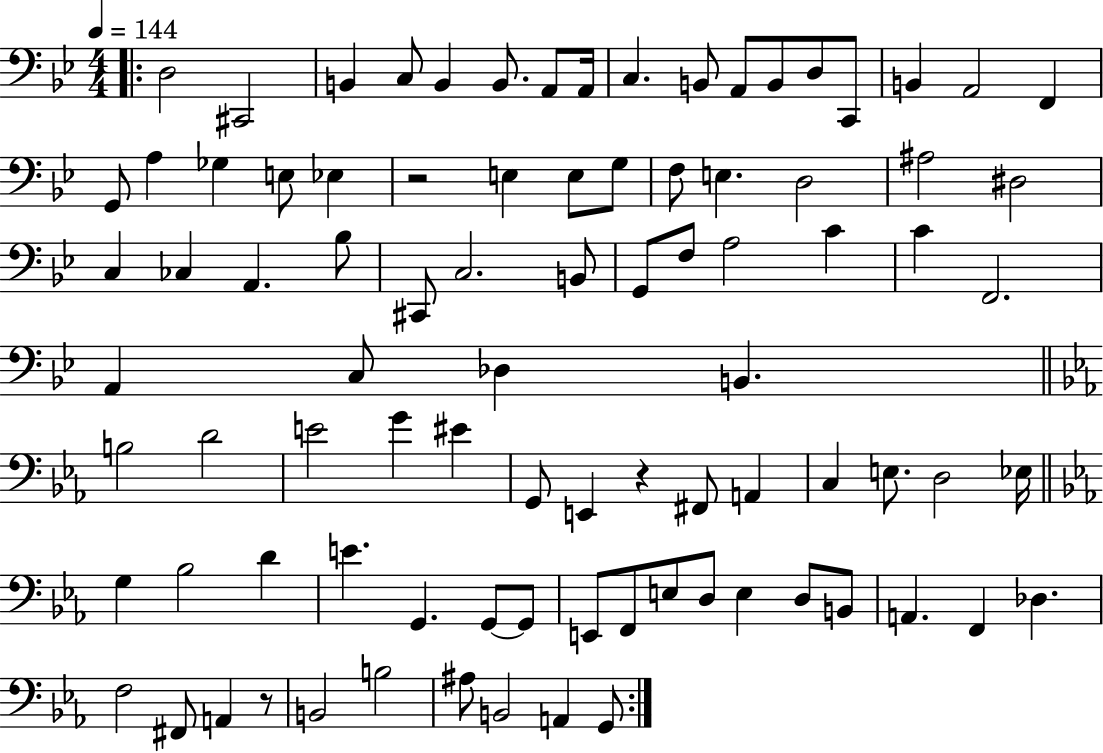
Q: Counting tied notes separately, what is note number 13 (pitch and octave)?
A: D3